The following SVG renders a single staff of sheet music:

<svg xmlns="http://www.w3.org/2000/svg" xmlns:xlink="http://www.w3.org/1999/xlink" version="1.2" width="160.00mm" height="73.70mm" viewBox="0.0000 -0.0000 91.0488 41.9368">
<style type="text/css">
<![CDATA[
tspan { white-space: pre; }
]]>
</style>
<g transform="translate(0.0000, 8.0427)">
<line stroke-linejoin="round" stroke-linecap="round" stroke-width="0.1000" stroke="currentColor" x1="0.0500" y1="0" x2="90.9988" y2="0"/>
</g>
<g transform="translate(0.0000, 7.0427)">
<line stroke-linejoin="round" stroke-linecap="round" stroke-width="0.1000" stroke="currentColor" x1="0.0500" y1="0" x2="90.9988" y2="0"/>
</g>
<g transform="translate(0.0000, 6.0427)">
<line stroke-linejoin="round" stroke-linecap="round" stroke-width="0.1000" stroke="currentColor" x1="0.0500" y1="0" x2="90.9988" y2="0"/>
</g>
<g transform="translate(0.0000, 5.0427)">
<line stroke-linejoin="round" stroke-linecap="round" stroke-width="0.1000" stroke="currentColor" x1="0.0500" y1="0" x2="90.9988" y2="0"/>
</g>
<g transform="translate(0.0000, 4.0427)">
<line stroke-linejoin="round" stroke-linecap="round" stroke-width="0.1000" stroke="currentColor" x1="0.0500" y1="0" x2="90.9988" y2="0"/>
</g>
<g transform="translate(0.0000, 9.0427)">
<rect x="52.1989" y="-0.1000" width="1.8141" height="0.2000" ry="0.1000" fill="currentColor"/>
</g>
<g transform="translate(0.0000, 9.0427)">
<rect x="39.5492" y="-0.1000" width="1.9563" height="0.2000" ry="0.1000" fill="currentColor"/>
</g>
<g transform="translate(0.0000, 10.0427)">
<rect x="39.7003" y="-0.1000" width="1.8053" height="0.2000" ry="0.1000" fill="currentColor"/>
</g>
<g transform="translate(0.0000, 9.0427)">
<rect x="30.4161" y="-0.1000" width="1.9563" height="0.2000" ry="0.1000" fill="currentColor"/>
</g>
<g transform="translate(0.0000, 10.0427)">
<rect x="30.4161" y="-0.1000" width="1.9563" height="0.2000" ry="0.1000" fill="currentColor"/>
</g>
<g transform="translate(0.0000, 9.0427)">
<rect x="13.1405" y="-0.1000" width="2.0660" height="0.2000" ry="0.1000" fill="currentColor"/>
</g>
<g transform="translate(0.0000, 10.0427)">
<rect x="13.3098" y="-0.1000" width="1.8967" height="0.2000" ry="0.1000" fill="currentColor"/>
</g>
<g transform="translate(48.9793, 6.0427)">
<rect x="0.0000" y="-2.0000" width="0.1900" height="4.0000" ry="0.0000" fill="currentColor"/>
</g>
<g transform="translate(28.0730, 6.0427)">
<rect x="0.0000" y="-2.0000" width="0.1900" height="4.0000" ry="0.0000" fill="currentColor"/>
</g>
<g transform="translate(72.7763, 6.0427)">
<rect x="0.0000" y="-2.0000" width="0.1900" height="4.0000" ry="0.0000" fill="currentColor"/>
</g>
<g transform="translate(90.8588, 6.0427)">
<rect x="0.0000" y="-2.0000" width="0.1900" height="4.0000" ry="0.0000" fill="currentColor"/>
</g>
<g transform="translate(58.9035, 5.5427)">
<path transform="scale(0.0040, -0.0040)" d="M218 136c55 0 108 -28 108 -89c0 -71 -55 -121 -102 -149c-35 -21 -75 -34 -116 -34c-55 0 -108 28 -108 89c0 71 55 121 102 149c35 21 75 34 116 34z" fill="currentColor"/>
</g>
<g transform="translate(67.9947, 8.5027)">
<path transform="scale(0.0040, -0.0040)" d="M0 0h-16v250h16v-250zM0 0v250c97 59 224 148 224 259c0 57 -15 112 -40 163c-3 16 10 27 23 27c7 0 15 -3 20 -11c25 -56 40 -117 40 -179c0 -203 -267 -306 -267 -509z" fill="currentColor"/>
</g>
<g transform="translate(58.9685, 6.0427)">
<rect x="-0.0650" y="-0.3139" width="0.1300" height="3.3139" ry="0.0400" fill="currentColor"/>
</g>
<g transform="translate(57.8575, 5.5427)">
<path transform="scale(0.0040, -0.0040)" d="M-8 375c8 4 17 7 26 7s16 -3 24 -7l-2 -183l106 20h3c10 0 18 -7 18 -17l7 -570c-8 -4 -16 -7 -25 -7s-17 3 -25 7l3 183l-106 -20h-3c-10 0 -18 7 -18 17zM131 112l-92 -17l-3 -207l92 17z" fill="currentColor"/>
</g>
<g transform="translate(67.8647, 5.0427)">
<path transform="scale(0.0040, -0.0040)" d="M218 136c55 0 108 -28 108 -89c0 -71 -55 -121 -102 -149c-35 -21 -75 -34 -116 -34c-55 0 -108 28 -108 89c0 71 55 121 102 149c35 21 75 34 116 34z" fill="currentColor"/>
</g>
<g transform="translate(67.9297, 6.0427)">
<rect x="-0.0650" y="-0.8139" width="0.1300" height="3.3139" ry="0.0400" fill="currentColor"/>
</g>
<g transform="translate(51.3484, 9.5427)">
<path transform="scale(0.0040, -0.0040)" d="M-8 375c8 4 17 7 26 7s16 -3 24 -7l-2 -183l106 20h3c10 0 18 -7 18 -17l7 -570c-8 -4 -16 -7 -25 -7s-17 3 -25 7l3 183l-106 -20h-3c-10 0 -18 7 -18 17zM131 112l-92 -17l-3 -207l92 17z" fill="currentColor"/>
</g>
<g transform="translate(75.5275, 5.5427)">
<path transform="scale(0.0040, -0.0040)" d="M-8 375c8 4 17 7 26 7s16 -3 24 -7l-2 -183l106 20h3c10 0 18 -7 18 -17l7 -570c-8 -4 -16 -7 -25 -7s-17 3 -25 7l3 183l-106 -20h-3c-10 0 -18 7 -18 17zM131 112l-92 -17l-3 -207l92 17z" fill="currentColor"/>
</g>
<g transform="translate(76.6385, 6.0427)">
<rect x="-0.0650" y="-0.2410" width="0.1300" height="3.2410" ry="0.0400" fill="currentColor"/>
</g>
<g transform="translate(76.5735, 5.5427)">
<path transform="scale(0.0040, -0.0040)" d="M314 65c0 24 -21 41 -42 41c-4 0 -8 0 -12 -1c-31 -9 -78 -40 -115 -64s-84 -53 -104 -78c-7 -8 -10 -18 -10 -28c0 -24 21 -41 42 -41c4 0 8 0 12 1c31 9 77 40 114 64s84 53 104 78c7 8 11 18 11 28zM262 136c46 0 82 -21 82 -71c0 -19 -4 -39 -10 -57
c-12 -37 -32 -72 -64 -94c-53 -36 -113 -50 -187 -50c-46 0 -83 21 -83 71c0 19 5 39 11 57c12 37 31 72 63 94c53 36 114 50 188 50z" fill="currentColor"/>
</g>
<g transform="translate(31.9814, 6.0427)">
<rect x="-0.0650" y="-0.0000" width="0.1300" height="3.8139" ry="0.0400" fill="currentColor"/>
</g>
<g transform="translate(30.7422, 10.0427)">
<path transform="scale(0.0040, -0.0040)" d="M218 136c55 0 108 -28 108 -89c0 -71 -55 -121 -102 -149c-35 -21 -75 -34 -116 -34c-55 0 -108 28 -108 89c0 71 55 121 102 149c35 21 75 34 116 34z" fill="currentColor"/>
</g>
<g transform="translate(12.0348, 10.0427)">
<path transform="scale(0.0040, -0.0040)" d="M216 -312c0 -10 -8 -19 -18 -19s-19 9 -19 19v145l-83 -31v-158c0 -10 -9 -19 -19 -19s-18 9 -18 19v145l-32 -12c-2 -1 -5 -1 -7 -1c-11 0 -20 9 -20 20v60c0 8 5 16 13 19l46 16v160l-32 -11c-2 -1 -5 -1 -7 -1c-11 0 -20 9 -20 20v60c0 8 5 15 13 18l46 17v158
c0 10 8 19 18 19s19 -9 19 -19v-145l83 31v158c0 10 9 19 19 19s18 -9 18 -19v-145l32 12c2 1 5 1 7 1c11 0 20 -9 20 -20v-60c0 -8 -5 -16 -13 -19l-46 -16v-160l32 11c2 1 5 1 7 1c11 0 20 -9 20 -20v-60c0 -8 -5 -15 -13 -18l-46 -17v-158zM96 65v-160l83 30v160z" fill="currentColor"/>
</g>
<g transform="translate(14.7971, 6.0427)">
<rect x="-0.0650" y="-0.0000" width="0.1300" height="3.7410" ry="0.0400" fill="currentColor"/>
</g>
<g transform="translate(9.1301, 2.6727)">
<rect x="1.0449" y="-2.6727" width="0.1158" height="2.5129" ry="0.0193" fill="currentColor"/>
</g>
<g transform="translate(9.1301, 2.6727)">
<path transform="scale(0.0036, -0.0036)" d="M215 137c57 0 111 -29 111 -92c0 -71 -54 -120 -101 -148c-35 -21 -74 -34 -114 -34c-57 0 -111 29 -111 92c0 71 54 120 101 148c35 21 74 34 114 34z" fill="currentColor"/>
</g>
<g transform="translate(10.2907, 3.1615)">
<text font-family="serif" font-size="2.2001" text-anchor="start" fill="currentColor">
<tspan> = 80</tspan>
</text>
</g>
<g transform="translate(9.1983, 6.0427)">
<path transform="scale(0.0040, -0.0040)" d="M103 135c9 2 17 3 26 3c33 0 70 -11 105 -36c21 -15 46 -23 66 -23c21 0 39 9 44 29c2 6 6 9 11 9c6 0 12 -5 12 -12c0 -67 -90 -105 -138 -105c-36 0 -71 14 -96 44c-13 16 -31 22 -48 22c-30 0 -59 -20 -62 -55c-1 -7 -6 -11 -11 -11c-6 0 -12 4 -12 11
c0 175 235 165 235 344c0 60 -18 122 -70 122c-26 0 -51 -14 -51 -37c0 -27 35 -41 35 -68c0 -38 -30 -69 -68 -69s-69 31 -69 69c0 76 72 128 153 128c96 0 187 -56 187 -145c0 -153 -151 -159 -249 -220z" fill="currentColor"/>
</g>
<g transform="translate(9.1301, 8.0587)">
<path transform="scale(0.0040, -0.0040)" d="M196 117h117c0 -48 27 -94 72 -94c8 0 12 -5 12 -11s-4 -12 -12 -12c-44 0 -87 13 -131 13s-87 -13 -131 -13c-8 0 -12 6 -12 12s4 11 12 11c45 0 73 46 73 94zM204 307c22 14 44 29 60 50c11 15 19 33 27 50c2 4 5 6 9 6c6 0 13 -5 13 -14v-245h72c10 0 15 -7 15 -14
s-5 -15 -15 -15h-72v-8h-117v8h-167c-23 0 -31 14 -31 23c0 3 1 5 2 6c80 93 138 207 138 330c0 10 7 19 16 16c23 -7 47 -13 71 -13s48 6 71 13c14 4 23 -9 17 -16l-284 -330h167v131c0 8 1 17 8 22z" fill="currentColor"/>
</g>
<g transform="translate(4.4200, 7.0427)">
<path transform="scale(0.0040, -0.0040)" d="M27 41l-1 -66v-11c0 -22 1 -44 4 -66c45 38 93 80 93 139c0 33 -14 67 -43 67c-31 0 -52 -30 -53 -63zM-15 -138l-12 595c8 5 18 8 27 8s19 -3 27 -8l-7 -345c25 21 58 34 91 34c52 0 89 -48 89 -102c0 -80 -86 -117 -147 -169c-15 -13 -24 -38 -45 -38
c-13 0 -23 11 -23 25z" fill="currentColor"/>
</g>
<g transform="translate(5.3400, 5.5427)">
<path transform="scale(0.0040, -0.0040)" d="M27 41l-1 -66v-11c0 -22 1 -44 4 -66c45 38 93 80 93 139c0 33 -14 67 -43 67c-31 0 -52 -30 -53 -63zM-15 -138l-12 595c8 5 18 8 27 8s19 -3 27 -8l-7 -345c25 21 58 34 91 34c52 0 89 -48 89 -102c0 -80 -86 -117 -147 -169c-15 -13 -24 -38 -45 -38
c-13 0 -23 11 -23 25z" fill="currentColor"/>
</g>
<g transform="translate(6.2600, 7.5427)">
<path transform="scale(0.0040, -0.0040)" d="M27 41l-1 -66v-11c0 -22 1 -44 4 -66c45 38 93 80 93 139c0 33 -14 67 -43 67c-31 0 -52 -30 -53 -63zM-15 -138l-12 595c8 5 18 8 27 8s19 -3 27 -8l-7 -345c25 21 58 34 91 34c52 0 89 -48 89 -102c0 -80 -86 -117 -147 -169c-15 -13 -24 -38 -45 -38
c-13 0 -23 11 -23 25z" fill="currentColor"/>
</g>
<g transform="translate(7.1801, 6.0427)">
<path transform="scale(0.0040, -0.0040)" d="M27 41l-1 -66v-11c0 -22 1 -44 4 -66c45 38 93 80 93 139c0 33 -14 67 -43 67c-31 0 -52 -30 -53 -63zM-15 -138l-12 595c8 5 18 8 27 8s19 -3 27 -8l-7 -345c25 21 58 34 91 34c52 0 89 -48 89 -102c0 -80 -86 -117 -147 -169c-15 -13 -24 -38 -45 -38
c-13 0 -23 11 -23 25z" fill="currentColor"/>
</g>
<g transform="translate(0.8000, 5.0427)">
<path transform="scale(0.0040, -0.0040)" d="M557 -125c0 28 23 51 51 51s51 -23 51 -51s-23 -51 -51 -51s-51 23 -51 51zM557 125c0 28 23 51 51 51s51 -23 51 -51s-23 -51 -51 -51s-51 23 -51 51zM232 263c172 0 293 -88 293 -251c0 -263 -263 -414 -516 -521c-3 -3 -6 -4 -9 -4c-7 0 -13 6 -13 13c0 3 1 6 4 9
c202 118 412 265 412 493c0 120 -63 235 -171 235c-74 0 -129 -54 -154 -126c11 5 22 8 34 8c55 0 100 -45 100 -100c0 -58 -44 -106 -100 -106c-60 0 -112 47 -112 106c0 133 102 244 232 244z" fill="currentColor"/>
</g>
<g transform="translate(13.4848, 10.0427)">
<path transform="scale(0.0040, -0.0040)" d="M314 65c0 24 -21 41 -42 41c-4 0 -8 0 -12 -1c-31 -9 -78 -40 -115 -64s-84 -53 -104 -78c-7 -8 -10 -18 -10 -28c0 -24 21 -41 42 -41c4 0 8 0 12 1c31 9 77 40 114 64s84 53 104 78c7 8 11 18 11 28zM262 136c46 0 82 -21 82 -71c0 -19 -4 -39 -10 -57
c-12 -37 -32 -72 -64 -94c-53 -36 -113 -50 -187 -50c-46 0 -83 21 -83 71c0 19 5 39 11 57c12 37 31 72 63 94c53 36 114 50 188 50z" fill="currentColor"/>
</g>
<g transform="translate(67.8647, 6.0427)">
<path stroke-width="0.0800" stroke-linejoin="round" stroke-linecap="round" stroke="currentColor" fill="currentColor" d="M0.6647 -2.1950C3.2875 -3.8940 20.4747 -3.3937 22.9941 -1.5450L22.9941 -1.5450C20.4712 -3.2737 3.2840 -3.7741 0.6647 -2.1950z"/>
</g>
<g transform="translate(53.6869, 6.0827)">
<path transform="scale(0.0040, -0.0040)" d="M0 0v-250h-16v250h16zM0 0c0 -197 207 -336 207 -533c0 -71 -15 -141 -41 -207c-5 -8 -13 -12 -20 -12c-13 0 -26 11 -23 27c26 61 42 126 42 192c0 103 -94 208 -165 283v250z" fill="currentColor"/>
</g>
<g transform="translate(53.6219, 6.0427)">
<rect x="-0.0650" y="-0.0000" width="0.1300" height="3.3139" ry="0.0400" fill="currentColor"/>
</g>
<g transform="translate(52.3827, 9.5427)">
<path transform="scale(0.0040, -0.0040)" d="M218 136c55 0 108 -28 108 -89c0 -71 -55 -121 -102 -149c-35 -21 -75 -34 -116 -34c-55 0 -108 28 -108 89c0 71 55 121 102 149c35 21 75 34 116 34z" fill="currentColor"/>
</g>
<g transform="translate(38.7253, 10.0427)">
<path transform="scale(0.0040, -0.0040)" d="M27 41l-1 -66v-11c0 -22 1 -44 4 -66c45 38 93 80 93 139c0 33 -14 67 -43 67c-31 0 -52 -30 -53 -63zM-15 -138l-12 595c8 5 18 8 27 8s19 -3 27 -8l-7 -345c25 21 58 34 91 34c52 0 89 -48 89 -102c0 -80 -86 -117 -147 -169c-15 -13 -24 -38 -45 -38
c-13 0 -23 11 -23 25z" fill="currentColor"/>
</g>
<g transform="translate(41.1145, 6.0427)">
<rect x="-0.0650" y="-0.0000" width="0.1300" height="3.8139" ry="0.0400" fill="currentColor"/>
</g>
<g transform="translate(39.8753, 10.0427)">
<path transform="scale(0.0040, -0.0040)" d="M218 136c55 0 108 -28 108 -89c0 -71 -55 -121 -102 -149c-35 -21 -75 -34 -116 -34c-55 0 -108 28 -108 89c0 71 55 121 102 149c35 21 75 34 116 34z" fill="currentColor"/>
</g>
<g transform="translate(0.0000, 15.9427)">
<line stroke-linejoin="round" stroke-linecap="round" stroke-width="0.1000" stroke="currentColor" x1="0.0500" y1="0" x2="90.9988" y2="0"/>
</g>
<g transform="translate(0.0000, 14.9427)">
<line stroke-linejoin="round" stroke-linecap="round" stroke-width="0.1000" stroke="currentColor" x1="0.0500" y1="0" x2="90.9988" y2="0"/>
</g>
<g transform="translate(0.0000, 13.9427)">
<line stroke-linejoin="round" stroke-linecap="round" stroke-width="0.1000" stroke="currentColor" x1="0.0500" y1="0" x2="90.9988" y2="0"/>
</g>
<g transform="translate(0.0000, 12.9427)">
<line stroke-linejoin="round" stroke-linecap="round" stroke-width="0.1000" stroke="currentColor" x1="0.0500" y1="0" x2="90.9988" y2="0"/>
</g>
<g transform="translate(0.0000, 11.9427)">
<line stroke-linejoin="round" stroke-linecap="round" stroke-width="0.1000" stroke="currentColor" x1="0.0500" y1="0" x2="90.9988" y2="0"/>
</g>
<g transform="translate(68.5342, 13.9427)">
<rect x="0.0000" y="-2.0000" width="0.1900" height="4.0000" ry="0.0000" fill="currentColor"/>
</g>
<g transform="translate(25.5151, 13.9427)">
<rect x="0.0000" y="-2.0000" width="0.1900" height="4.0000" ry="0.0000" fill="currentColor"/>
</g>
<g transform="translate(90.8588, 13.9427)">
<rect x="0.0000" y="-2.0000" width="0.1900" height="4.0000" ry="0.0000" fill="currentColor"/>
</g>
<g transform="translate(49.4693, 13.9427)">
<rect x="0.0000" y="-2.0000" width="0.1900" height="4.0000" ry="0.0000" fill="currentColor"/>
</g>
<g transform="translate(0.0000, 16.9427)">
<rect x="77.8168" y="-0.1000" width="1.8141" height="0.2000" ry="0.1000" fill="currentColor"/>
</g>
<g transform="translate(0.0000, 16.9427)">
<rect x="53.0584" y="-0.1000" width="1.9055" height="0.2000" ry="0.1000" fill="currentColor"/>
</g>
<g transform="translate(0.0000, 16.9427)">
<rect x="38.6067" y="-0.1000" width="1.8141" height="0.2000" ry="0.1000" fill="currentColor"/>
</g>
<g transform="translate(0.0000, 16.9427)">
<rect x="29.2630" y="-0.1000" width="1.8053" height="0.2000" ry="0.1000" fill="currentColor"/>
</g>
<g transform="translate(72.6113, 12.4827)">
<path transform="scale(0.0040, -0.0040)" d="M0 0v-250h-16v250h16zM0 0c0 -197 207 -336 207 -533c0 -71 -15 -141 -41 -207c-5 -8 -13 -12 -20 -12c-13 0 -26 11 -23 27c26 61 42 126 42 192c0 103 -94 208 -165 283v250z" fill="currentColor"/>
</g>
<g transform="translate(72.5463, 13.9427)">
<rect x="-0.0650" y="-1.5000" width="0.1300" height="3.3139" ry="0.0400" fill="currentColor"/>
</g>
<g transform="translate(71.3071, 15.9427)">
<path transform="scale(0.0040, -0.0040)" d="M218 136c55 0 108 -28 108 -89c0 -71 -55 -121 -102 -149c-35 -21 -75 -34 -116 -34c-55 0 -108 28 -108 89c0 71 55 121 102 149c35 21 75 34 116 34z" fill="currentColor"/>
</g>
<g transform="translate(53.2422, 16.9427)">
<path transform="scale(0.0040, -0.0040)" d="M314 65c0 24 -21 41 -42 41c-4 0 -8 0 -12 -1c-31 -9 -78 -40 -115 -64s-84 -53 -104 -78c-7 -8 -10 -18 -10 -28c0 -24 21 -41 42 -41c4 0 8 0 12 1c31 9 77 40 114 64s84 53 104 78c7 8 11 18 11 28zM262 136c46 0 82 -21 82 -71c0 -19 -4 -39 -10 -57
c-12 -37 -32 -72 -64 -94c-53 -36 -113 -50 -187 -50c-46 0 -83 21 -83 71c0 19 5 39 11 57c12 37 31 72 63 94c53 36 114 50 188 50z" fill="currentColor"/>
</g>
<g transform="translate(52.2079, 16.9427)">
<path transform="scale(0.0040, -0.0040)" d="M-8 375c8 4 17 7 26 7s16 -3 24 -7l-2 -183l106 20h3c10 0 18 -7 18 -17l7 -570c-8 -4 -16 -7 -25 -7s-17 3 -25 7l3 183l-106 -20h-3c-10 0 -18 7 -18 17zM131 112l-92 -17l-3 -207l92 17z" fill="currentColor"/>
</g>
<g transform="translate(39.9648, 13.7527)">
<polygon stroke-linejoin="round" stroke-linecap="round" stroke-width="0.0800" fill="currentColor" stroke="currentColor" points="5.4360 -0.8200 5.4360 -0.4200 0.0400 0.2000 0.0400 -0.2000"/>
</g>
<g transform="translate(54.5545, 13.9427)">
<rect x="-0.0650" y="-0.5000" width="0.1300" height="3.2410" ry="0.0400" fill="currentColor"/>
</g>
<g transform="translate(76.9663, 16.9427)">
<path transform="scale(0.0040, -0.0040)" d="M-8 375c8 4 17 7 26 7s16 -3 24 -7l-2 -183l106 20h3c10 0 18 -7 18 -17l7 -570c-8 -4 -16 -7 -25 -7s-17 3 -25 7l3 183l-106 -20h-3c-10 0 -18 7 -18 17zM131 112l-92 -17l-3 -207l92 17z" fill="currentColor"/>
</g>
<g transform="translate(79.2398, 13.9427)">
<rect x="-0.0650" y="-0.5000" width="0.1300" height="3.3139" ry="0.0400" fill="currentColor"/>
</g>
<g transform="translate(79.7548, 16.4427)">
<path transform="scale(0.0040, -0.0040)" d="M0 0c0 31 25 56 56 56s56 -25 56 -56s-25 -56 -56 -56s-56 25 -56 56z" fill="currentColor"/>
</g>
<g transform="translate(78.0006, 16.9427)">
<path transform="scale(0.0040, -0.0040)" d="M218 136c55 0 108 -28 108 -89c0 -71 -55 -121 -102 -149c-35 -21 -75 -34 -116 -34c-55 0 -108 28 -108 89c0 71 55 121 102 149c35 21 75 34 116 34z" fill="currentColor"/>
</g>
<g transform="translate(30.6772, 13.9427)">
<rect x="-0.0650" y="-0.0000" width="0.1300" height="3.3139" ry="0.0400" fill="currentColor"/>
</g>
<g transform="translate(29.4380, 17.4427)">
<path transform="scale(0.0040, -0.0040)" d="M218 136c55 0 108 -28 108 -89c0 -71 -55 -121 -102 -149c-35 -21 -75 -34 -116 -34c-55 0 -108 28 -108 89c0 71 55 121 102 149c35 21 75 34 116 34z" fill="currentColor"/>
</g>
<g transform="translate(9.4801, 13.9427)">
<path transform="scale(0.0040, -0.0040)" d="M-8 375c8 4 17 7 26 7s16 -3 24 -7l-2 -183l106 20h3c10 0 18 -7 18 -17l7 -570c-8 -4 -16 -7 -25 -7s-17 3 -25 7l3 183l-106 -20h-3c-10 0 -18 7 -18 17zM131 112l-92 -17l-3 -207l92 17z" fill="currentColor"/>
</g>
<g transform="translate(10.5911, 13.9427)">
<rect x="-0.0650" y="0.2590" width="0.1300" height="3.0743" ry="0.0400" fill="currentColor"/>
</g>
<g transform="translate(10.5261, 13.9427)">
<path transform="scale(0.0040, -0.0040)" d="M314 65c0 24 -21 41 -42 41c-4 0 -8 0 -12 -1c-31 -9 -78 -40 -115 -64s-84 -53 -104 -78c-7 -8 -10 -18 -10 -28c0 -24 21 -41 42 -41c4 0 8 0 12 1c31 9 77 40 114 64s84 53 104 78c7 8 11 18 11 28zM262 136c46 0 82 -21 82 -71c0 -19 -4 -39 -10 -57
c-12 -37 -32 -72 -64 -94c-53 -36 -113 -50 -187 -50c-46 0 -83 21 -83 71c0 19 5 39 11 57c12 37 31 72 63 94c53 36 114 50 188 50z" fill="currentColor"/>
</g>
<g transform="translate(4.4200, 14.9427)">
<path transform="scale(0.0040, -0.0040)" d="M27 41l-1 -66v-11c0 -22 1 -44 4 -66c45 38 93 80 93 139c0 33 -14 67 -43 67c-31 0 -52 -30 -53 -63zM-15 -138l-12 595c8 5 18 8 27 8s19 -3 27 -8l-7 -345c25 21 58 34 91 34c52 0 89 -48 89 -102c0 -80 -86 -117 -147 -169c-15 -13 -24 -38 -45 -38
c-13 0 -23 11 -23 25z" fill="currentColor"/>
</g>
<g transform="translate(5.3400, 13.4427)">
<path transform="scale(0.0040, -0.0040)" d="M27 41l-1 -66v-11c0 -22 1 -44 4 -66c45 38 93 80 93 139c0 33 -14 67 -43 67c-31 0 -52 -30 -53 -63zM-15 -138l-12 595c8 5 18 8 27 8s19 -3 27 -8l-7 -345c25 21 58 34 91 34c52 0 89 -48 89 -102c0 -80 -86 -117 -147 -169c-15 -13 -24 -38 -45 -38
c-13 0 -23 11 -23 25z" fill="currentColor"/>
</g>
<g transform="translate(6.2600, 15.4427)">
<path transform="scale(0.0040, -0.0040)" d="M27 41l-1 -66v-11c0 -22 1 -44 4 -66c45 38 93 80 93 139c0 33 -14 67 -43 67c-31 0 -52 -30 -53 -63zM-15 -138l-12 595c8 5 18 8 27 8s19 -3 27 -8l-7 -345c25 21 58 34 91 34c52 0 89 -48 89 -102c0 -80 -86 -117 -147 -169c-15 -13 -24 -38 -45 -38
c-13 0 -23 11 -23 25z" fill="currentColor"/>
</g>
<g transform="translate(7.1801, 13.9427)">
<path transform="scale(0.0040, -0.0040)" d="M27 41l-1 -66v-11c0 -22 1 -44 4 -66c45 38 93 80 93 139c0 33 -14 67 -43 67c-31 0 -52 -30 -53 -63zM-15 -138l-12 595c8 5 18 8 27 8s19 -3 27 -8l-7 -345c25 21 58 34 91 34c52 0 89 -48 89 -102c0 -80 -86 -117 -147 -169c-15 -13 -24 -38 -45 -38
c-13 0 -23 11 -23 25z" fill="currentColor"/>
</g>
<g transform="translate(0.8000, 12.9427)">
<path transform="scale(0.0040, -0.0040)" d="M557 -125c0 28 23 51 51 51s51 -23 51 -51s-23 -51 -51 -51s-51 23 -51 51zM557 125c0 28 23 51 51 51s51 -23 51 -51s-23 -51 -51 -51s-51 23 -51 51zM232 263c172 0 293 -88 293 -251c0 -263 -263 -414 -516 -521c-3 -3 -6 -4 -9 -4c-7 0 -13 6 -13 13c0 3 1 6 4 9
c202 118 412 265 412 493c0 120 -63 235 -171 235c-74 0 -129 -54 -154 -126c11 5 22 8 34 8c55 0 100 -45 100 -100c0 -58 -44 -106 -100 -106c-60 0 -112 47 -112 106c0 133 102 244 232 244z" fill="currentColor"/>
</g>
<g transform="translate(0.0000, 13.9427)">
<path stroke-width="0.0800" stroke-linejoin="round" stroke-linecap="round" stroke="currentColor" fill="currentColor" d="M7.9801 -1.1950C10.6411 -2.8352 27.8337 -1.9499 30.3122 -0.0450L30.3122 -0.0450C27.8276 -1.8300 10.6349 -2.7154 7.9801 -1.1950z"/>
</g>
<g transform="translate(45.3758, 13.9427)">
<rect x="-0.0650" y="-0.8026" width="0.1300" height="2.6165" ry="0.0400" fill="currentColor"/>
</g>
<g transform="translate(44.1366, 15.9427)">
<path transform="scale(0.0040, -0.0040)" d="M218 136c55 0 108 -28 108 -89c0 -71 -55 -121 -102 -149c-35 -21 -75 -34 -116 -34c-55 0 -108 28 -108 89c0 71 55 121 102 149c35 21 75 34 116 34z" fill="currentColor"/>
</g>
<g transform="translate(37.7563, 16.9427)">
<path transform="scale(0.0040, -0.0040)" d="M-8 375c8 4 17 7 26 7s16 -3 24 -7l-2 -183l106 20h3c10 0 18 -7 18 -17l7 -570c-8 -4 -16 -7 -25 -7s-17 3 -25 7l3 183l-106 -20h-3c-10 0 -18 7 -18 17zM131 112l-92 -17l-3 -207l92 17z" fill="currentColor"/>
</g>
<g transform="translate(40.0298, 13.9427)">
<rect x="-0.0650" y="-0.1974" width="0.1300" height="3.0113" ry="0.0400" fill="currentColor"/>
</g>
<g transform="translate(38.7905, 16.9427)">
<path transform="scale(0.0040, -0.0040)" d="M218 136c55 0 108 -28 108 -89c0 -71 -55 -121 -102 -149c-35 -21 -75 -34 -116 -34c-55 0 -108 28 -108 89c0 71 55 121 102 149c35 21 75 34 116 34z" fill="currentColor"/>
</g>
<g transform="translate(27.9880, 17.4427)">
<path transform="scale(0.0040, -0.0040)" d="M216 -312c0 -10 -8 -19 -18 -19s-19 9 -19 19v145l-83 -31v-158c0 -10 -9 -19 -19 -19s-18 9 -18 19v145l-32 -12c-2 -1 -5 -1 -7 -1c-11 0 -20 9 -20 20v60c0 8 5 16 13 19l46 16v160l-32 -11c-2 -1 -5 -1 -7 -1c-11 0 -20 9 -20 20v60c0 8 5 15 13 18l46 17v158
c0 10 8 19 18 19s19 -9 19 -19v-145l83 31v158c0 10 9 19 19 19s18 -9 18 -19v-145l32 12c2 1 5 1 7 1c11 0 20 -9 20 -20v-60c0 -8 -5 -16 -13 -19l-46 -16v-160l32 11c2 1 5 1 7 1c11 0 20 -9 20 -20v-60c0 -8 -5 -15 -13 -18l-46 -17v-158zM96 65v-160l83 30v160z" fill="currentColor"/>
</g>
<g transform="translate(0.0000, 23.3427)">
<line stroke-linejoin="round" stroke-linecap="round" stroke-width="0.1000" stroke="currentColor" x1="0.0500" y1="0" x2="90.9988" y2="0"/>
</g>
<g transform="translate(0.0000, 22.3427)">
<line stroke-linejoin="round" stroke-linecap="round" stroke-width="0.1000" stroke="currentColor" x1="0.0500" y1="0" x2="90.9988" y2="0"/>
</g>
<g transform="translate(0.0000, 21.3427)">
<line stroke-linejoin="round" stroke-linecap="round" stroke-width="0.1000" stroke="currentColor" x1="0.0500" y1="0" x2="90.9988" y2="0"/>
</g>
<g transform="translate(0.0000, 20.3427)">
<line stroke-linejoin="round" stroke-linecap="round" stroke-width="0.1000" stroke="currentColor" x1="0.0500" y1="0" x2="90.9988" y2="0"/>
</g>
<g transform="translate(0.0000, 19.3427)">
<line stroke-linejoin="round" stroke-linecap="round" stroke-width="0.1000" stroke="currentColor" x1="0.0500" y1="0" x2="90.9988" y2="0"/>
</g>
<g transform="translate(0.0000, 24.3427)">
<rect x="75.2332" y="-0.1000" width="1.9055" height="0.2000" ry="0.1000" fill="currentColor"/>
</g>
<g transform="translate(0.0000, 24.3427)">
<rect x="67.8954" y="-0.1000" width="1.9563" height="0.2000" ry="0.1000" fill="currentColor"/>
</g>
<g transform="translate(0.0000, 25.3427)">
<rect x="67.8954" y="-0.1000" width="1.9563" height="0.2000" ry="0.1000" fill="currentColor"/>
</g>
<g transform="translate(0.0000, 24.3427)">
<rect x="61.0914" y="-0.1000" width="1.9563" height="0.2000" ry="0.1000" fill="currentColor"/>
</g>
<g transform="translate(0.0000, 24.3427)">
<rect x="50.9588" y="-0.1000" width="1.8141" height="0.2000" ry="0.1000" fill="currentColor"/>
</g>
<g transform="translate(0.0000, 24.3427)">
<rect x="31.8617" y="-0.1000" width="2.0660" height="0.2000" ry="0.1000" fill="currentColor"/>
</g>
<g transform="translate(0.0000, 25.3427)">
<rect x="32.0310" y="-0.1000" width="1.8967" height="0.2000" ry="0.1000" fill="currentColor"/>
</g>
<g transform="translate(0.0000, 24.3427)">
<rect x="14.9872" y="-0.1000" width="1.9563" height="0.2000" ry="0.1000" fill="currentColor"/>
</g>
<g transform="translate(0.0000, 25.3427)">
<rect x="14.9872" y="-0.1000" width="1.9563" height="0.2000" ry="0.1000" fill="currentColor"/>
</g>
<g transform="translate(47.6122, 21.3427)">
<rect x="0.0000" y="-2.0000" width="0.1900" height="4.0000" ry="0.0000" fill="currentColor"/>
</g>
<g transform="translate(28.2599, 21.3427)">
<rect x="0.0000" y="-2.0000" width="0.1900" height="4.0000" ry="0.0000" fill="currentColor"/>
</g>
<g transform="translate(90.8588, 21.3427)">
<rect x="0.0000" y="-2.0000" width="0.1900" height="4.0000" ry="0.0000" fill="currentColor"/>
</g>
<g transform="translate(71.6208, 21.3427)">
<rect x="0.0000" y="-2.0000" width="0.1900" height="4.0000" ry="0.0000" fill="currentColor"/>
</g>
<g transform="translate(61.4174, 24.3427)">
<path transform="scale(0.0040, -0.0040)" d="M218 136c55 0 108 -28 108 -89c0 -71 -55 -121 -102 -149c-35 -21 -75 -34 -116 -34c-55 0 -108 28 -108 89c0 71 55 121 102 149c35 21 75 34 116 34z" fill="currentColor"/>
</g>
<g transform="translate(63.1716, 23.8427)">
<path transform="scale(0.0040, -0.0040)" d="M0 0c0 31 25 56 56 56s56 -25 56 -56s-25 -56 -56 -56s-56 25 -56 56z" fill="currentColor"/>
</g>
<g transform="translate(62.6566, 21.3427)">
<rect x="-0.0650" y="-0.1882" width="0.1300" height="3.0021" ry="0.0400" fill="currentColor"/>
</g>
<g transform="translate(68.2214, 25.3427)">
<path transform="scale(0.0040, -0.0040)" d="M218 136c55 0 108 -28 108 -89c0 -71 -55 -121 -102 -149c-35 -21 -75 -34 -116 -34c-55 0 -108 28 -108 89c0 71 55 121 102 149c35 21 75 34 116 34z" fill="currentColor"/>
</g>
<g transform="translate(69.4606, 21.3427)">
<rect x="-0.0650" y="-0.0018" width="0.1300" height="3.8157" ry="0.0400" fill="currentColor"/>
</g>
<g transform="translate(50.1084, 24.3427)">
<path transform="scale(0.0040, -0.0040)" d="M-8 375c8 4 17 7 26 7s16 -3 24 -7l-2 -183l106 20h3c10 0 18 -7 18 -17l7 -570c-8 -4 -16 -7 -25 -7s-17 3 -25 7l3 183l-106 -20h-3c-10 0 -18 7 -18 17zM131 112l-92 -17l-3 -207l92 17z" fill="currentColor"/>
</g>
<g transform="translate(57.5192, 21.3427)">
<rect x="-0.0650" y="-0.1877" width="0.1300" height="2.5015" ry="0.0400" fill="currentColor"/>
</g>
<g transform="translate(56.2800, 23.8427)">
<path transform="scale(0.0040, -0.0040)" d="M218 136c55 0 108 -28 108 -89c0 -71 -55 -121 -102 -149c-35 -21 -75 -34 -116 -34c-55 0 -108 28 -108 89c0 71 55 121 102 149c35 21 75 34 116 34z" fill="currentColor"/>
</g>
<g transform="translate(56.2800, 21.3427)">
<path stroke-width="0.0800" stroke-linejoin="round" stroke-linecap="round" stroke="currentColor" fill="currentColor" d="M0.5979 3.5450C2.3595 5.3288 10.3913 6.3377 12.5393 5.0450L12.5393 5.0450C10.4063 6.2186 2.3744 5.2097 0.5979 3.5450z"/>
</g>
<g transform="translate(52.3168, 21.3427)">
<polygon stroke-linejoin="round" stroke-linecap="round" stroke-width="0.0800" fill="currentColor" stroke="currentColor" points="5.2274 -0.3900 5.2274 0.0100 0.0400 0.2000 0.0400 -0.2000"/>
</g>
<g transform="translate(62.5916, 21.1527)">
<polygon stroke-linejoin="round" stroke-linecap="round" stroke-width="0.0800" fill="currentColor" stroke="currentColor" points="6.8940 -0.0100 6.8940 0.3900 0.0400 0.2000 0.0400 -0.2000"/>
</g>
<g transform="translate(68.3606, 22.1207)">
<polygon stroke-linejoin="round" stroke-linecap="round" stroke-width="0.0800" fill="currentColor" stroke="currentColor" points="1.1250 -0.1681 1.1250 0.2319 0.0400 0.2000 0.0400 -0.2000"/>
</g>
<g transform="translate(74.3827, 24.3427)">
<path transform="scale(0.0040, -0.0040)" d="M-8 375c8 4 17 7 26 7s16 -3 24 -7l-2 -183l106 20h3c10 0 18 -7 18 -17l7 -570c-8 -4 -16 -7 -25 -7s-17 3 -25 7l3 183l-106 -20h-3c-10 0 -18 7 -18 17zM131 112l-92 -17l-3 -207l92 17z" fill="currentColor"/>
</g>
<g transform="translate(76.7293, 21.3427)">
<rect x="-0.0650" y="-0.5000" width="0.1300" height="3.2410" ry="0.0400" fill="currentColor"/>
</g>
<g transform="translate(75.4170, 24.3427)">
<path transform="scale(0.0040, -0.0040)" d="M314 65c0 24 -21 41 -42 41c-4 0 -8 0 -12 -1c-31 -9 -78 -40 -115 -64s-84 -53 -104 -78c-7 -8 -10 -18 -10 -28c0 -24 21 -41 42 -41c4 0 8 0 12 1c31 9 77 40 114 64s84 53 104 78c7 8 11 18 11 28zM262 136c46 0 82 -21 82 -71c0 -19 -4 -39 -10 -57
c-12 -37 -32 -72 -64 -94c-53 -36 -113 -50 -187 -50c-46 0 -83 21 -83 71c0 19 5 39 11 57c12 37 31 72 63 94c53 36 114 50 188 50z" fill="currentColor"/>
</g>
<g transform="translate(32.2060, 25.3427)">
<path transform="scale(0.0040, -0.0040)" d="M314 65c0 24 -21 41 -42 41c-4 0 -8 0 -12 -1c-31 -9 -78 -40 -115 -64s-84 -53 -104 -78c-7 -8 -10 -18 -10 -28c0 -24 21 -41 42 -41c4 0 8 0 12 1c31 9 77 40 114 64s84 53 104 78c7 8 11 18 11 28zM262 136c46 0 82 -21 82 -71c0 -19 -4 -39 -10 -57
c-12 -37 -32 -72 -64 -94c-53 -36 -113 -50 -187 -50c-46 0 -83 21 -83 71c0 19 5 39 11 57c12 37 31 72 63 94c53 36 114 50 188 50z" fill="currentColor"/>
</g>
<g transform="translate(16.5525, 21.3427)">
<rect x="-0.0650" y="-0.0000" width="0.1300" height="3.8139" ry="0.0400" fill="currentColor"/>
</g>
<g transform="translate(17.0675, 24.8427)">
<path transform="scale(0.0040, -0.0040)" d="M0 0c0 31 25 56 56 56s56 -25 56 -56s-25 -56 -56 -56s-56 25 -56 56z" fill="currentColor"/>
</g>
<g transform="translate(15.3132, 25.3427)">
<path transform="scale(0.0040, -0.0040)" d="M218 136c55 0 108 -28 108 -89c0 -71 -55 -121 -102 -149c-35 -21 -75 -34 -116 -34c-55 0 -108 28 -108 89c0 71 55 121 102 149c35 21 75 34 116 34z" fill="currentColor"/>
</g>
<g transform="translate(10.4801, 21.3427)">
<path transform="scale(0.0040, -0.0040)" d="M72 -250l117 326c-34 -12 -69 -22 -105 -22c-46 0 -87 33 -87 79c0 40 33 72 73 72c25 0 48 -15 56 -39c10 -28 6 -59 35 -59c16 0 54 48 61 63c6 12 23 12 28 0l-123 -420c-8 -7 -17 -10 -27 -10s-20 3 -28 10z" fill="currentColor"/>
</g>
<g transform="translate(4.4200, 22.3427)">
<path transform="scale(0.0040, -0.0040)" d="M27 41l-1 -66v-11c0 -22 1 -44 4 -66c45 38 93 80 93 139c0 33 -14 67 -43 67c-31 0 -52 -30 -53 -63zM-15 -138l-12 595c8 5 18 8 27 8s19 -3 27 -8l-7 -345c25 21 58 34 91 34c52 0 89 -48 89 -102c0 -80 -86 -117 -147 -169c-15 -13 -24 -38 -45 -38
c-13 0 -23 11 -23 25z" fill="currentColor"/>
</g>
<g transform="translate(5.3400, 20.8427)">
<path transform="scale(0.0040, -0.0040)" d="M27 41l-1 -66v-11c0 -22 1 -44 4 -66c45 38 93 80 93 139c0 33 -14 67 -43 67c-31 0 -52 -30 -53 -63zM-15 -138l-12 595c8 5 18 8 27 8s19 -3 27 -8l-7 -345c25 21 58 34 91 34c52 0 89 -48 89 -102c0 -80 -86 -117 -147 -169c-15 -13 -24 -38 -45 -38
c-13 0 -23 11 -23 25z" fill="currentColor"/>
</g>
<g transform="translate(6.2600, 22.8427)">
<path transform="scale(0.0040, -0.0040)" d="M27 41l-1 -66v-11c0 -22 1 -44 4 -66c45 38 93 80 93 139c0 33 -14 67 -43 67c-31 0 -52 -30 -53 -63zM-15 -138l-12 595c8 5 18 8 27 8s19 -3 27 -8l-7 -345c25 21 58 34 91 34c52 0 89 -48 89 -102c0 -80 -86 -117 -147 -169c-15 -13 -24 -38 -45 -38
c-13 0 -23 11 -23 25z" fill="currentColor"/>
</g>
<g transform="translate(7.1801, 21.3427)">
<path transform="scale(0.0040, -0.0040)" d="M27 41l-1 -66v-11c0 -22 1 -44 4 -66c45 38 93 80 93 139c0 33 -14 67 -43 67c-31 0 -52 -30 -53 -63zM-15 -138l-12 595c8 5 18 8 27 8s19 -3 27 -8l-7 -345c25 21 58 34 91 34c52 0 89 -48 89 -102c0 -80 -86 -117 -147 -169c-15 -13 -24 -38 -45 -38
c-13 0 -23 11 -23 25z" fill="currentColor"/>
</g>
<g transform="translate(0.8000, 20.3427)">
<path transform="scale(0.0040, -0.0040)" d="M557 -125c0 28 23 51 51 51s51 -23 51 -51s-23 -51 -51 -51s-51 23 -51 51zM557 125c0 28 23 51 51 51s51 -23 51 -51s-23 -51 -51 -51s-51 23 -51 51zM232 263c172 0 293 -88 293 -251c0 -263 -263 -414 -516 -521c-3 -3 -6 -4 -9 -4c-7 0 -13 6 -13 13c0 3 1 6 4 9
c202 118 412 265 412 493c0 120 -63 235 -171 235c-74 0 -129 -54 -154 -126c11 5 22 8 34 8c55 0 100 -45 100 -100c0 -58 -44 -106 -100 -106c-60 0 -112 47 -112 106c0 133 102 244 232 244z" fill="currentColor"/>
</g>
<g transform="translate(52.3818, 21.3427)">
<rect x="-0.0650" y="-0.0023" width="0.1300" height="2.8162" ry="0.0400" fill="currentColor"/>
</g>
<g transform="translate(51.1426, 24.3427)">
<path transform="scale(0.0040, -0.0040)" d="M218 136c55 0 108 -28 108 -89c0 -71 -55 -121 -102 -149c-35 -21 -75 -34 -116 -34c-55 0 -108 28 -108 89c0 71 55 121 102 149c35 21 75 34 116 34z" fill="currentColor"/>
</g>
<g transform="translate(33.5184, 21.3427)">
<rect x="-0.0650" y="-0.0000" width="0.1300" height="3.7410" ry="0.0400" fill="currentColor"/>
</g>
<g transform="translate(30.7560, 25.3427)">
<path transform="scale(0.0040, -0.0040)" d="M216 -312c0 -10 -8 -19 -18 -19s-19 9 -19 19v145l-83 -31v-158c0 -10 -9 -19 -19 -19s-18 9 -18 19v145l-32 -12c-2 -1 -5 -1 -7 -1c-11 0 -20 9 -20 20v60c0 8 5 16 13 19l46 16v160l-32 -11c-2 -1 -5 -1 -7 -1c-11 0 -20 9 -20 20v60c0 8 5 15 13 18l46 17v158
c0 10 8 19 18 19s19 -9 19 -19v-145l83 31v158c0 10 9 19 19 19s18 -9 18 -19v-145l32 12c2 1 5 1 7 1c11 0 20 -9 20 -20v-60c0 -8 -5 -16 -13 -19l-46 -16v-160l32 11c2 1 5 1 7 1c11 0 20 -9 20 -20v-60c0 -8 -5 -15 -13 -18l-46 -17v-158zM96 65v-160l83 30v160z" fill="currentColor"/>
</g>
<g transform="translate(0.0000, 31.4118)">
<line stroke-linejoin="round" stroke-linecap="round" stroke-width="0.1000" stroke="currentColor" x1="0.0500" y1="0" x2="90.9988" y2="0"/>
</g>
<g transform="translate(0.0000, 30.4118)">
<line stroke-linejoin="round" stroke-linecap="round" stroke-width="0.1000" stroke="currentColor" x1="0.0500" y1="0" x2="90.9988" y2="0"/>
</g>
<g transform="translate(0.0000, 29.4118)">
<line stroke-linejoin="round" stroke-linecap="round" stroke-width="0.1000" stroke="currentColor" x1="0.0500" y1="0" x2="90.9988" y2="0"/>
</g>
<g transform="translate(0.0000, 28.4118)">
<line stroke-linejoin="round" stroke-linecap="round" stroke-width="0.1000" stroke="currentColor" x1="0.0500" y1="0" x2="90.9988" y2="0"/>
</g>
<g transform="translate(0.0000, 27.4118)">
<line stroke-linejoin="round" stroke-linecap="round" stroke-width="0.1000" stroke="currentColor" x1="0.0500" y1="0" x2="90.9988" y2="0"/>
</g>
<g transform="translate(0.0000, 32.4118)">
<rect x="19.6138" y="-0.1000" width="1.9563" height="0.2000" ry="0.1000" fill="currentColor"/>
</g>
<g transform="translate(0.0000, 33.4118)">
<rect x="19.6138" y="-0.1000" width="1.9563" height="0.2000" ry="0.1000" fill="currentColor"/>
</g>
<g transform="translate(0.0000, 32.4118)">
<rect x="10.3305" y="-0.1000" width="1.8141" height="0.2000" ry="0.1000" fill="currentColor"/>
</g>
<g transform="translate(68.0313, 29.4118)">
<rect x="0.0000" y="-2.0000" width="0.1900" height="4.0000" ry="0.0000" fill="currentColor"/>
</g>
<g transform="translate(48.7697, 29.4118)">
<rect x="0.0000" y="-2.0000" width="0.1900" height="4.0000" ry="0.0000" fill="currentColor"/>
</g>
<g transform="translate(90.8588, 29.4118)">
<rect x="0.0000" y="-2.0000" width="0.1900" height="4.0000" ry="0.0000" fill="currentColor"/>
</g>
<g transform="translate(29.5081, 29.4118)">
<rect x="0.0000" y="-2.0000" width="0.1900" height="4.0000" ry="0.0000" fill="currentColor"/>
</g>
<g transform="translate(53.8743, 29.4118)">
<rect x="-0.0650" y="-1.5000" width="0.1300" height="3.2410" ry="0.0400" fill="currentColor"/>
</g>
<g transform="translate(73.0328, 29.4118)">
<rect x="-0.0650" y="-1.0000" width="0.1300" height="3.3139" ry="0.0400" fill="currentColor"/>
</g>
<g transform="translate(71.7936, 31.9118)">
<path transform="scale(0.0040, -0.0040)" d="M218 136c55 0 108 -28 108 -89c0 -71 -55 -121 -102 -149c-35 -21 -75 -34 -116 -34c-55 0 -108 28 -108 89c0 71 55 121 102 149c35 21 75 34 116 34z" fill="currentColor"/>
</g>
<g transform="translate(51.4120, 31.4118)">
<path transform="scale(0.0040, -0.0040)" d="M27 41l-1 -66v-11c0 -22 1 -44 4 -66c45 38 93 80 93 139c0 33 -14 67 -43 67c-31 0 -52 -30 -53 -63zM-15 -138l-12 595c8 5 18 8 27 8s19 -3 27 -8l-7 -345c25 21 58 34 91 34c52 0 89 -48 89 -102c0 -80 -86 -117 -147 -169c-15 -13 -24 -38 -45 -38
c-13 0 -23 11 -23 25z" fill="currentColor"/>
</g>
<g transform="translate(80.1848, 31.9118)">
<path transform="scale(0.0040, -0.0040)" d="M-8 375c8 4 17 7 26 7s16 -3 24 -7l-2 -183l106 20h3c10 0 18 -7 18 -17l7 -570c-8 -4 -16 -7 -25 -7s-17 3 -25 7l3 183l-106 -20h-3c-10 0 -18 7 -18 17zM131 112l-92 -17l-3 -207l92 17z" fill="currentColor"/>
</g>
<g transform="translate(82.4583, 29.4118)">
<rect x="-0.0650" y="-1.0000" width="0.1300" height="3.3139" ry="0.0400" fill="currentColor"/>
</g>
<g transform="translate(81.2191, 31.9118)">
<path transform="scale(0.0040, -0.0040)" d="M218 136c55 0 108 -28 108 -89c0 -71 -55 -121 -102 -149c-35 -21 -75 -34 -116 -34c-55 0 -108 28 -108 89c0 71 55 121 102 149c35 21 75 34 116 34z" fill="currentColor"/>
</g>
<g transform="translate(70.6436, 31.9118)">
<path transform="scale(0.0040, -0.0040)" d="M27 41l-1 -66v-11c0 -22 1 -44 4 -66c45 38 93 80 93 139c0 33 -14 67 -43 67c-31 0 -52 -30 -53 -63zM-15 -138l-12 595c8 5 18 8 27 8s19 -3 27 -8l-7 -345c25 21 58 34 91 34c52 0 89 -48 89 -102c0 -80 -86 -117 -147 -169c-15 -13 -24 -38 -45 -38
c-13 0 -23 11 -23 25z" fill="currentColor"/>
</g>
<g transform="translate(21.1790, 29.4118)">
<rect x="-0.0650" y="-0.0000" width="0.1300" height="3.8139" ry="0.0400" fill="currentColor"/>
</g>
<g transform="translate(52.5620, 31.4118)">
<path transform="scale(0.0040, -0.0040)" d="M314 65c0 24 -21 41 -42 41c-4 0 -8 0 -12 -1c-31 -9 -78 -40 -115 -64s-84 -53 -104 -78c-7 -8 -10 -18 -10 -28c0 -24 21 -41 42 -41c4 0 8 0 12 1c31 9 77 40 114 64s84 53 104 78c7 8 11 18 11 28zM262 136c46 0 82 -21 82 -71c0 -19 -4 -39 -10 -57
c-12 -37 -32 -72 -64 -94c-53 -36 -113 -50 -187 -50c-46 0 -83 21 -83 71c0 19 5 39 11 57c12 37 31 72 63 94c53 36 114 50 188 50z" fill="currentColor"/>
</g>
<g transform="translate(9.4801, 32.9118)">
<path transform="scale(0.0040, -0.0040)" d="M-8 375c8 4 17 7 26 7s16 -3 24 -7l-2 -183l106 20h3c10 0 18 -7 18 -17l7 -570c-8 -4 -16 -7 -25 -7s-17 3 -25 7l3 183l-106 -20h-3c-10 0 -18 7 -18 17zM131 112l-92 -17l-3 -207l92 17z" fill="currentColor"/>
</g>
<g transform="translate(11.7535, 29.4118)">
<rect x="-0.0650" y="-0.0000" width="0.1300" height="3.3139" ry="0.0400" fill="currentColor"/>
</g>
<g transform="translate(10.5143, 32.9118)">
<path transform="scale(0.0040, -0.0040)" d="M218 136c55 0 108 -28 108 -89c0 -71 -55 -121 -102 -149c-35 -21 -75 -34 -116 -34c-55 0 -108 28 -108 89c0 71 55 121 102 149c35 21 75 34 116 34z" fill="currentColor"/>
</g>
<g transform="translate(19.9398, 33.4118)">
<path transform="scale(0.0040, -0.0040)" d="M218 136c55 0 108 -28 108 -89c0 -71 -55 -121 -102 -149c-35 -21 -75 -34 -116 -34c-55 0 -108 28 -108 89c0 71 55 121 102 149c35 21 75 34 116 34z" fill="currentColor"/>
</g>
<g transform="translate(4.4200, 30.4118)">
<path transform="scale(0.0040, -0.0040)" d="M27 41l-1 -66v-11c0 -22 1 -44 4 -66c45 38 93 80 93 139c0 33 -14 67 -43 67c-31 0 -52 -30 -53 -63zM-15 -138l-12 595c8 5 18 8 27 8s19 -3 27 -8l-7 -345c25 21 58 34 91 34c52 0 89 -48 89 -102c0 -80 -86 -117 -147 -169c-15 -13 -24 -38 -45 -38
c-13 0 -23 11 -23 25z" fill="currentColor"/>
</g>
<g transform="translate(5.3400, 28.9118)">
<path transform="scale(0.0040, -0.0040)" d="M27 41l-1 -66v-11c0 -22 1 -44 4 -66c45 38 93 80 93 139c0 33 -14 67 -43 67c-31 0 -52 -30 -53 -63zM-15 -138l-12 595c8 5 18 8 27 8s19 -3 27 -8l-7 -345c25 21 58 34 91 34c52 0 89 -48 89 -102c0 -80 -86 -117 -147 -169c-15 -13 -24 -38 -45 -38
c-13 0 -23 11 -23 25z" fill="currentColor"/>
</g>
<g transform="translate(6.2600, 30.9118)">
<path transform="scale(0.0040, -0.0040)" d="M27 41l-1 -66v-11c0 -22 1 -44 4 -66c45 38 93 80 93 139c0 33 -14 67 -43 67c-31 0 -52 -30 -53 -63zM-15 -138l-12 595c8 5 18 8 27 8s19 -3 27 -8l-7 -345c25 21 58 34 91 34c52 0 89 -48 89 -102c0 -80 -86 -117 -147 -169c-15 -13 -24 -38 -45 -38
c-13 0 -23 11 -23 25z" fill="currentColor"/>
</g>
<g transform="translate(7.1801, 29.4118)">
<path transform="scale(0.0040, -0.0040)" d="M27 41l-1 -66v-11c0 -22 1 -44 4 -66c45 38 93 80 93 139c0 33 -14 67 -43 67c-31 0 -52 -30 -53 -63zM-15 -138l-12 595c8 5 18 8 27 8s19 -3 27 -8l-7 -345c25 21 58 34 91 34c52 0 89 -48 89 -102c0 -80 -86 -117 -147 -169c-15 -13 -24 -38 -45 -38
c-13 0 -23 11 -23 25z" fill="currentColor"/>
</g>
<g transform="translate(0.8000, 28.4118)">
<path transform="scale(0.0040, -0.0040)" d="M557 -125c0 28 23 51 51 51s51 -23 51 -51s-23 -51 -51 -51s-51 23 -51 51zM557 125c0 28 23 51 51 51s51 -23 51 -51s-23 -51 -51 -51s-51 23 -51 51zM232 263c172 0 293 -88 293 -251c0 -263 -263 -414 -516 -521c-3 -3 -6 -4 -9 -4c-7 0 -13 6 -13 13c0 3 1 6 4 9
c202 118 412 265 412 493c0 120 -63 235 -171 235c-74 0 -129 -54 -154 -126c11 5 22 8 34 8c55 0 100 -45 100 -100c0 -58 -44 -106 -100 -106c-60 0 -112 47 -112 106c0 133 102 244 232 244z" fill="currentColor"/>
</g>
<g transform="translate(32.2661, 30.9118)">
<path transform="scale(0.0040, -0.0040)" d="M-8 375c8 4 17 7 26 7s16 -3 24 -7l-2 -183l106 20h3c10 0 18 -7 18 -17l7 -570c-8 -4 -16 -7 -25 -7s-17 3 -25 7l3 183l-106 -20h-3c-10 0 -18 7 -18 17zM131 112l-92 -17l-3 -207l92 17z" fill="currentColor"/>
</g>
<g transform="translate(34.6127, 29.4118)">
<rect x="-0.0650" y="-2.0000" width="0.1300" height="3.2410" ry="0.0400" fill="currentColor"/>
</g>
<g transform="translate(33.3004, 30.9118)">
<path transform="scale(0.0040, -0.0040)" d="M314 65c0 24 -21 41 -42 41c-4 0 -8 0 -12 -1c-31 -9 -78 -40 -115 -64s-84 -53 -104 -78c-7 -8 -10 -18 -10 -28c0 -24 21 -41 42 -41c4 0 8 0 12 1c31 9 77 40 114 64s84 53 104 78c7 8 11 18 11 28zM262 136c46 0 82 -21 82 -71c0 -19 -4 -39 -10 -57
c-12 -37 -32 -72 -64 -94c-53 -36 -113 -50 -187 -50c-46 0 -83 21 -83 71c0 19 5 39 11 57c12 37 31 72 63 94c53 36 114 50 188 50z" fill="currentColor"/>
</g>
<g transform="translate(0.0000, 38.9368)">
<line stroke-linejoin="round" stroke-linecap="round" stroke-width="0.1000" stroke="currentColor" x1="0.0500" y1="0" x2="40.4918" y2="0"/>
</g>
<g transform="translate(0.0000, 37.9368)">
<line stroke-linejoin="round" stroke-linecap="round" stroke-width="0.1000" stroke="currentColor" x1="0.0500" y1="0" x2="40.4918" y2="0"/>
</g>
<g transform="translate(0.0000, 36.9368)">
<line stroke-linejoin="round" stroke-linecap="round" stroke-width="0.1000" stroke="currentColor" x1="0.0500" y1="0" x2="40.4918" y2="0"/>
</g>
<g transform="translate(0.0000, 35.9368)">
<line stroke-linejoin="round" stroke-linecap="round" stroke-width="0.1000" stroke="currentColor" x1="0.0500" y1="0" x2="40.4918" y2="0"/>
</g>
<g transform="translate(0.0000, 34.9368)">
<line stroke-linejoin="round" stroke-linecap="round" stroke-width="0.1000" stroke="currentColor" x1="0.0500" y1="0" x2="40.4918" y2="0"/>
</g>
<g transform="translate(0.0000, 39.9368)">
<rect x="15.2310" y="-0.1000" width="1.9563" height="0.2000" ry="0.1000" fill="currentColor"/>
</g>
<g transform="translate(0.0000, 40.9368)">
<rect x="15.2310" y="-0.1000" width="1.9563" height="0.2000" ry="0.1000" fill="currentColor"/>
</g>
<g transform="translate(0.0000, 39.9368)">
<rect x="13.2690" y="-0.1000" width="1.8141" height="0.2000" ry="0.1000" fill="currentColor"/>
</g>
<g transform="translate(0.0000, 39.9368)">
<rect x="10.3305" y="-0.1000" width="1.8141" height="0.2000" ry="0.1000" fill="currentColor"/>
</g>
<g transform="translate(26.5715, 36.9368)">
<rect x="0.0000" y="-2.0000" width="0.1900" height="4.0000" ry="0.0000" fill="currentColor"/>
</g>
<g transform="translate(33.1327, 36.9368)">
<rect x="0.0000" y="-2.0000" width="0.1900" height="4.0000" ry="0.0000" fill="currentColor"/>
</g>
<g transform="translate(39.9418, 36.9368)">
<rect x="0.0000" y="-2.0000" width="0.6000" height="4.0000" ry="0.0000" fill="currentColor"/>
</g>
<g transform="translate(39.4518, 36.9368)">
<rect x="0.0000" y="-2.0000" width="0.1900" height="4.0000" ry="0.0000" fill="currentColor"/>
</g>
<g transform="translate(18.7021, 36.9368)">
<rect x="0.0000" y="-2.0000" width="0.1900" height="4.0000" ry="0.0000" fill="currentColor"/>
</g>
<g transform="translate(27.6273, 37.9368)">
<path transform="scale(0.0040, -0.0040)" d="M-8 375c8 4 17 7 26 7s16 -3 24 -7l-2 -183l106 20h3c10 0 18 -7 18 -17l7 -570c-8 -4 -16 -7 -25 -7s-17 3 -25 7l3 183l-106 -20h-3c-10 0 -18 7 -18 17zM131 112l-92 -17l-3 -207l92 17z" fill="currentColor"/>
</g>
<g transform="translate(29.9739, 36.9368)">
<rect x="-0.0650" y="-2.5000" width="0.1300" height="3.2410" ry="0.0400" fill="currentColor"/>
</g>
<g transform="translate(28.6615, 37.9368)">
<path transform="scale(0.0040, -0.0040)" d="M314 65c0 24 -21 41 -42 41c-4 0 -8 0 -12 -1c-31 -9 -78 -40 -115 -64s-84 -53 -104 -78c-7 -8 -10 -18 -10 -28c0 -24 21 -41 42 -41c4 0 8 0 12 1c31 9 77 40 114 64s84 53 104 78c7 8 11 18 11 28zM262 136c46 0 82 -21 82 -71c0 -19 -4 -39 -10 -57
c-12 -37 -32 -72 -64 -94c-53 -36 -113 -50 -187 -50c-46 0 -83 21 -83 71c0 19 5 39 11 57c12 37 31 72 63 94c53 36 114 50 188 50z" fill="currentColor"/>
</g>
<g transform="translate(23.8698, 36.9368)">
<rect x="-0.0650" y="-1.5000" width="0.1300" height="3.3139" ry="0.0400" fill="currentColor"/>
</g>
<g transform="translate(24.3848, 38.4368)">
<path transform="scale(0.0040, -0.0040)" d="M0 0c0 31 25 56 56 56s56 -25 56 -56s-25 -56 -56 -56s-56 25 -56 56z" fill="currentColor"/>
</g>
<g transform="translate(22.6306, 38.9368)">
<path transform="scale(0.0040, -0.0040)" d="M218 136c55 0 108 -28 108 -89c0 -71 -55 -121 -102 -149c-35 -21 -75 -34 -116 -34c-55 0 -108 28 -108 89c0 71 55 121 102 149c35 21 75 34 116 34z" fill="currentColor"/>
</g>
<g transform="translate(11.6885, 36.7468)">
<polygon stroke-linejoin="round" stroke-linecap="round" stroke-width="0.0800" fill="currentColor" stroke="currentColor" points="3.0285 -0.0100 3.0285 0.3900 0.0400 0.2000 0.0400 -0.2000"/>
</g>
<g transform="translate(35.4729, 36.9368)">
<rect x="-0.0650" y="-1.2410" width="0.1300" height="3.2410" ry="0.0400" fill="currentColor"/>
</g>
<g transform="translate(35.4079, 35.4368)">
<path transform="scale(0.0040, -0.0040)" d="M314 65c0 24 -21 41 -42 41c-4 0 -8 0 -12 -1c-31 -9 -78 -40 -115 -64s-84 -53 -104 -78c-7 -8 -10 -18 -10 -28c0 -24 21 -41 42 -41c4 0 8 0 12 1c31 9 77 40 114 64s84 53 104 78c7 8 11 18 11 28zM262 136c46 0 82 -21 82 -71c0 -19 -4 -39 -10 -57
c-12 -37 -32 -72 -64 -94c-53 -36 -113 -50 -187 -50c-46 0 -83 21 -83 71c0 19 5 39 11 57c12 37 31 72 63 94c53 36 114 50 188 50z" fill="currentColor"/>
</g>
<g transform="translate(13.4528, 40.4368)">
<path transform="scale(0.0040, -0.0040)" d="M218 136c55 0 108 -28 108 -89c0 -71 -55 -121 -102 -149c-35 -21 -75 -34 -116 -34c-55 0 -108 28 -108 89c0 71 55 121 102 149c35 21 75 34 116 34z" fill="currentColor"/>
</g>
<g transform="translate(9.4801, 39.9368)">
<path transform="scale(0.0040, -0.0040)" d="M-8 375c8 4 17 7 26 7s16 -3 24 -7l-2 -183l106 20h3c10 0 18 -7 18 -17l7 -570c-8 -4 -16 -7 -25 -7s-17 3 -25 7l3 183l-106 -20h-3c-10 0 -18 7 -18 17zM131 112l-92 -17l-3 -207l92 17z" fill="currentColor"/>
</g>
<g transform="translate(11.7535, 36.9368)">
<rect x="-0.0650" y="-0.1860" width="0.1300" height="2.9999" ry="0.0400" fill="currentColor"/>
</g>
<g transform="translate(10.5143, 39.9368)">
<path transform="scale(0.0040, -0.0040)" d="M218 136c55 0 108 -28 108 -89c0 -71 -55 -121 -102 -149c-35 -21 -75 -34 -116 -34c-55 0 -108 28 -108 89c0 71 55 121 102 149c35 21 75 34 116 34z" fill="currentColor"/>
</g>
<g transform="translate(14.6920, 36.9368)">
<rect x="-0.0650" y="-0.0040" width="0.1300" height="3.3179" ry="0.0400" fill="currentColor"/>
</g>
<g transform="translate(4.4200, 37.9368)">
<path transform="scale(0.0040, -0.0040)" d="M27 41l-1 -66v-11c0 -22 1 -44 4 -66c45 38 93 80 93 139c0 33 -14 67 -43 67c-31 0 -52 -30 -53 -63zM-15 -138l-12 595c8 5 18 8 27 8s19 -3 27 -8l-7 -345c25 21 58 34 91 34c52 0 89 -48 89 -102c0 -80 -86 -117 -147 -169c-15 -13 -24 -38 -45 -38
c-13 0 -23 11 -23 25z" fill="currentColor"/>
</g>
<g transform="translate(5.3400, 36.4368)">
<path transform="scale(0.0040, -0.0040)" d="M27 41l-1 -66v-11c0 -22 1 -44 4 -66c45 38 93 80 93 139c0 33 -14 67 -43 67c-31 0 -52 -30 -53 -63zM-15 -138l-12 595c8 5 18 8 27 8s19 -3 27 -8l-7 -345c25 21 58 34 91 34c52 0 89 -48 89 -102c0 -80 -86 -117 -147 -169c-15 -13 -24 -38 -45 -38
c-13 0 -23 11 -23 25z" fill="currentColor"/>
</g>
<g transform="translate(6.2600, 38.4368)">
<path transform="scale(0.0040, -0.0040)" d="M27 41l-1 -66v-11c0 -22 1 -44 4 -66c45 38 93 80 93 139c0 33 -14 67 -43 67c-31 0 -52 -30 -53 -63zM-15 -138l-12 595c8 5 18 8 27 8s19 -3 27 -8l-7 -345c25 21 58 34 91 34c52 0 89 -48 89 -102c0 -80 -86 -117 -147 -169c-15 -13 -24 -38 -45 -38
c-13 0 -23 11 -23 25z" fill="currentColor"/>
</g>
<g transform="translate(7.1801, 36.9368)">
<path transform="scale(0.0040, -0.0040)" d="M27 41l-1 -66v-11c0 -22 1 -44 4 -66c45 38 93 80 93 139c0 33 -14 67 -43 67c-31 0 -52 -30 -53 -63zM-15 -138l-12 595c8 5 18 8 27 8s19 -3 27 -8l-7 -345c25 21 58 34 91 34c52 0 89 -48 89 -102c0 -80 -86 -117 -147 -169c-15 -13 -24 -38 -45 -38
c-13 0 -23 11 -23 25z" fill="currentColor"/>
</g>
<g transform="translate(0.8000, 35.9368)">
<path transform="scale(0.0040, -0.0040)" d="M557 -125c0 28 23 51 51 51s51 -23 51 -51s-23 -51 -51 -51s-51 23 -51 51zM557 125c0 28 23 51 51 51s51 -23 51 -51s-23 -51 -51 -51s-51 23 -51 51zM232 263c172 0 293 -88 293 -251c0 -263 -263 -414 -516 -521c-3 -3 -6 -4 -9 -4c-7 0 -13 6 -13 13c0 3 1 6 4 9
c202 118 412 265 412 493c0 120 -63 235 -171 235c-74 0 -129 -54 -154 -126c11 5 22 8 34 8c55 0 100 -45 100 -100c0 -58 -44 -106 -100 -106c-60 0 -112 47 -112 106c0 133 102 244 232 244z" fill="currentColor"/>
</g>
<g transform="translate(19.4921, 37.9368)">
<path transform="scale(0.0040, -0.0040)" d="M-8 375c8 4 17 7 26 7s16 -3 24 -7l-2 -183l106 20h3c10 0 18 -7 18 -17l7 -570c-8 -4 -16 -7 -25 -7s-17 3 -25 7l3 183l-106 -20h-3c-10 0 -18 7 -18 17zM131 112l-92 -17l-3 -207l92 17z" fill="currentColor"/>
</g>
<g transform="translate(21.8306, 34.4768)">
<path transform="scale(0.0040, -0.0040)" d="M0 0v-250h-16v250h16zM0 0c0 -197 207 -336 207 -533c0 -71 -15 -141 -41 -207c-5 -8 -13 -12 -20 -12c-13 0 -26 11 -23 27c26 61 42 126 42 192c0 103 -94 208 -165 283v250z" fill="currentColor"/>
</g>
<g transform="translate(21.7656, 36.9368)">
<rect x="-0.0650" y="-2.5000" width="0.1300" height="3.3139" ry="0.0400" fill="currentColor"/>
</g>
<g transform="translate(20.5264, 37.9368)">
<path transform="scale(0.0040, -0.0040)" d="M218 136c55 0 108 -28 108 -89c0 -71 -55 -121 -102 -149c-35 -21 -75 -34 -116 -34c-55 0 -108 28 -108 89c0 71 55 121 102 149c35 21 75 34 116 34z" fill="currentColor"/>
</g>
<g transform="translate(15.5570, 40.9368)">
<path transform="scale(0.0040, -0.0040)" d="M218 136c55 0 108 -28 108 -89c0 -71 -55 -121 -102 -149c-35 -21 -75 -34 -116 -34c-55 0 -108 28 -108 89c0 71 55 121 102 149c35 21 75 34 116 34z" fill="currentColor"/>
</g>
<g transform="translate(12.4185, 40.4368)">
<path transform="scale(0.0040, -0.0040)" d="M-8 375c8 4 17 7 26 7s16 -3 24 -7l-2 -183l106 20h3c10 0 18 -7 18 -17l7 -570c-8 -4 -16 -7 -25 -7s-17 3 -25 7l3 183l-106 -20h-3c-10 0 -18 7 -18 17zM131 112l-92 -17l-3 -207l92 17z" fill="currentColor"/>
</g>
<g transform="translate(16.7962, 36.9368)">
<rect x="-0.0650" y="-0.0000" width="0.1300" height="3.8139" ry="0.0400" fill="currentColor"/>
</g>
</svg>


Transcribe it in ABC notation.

X:1
T:
M:2/4
L:1/8
Q:1/4=80
K:Ab clef=bass
^C,,4 | C,,2 _C,,2 | =D,, =E,2 (F, | =E,4 |
=D,4 | ^D,,2) =E,, G,, | =E,,4 | G,, =E,,3 |
z C,,3 | ^C,,4 | =E,, (F,, =E,,3/2 C,,/2) | =E,,4 |
=D,,2 C,,2 | =A,,4 | _G,,4 | _F,,2 =F,,2 |
=E,, =D,, C,,2 | =B,, G,,3 | =B,,4 | G,4 |]